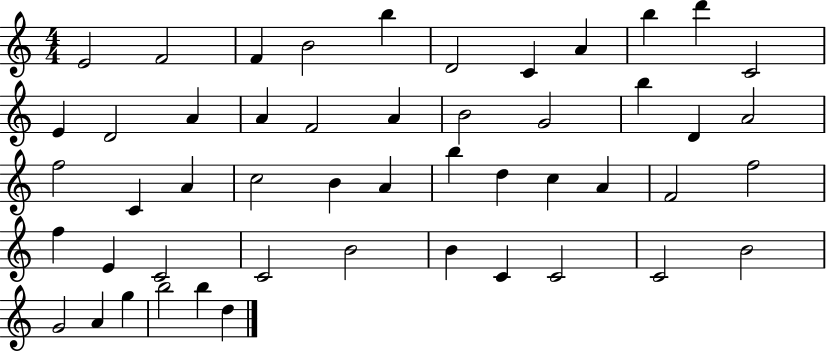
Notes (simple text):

E4/h F4/h F4/q B4/h B5/q D4/h C4/q A4/q B5/q D6/q C4/h E4/q D4/h A4/q A4/q F4/h A4/q B4/h G4/h B5/q D4/q A4/h F5/h C4/q A4/q C5/h B4/q A4/q B5/q D5/q C5/q A4/q F4/h F5/h F5/q E4/q C4/h C4/h B4/h B4/q C4/q C4/h C4/h B4/h G4/h A4/q G5/q B5/h B5/q D5/q